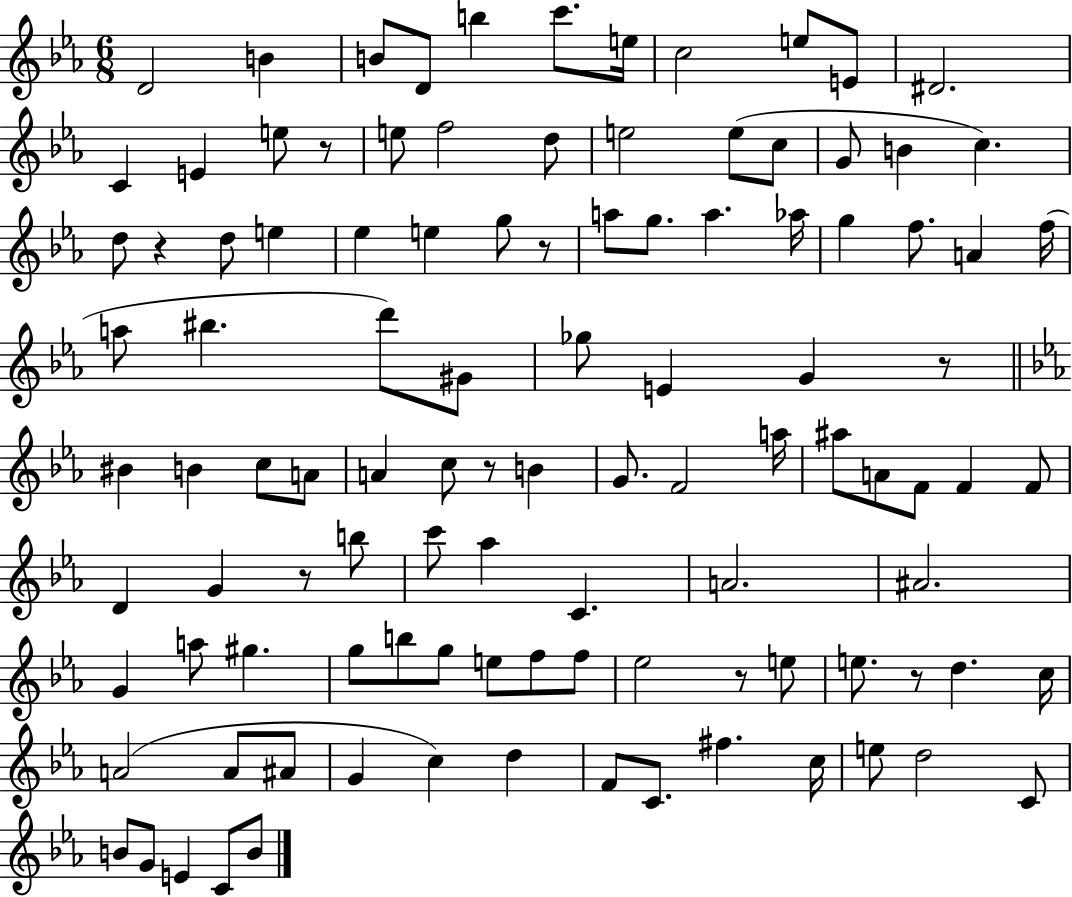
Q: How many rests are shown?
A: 8